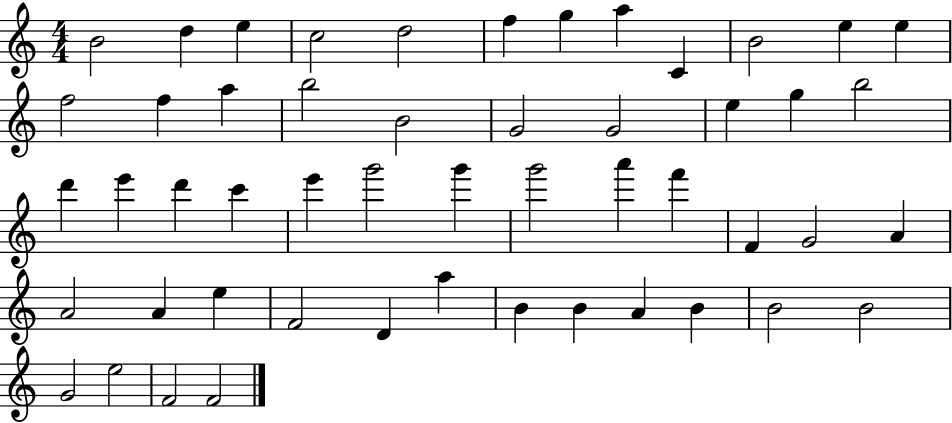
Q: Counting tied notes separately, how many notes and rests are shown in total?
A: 51